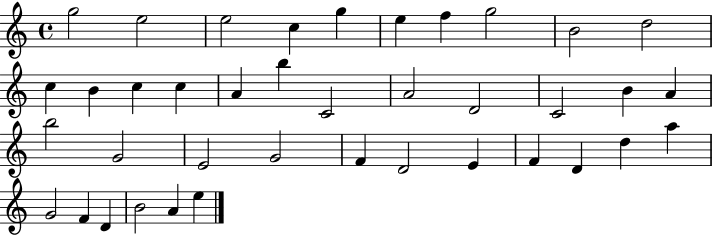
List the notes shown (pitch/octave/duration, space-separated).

G5/h E5/h E5/h C5/q G5/q E5/q F5/q G5/h B4/h D5/h C5/q B4/q C5/q C5/q A4/q B5/q C4/h A4/h D4/h C4/h B4/q A4/q B5/h G4/h E4/h G4/h F4/q D4/h E4/q F4/q D4/q D5/q A5/q G4/h F4/q D4/q B4/h A4/q E5/q